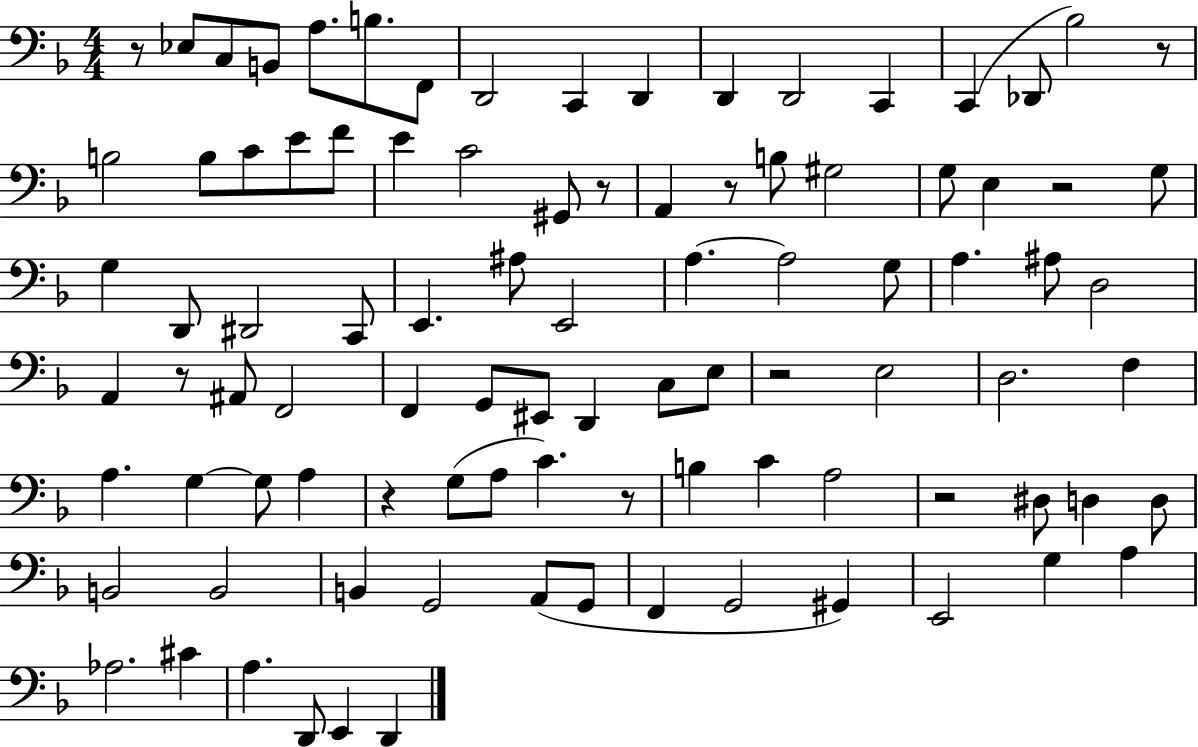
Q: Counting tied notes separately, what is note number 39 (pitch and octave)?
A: G3